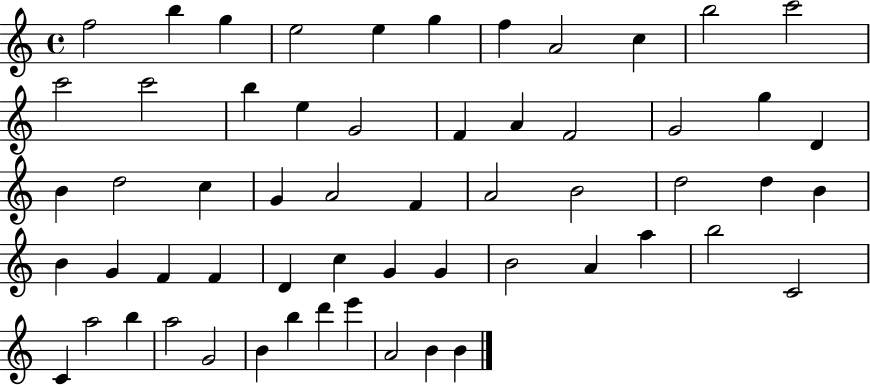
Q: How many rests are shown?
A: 0